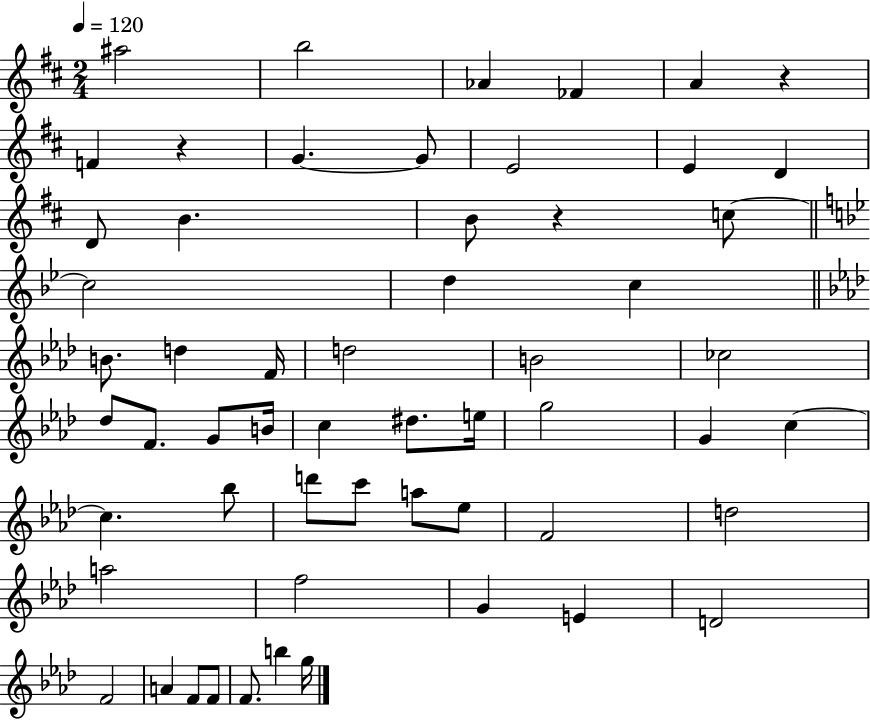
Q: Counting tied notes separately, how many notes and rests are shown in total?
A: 57